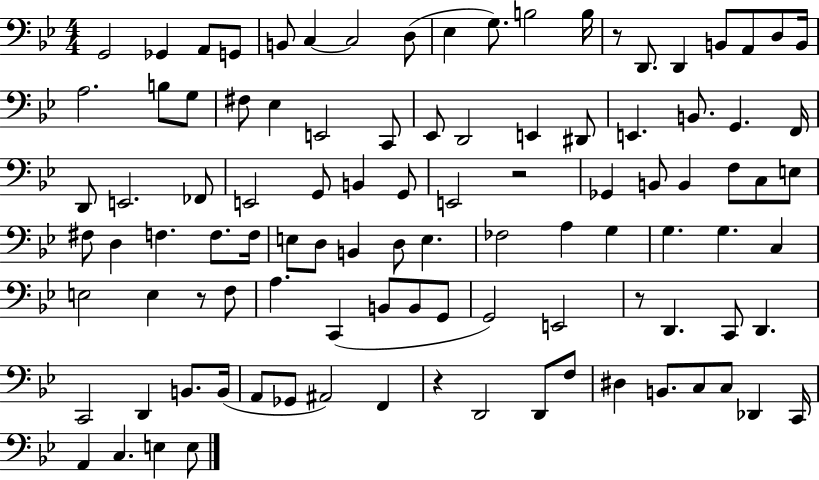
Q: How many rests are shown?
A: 5